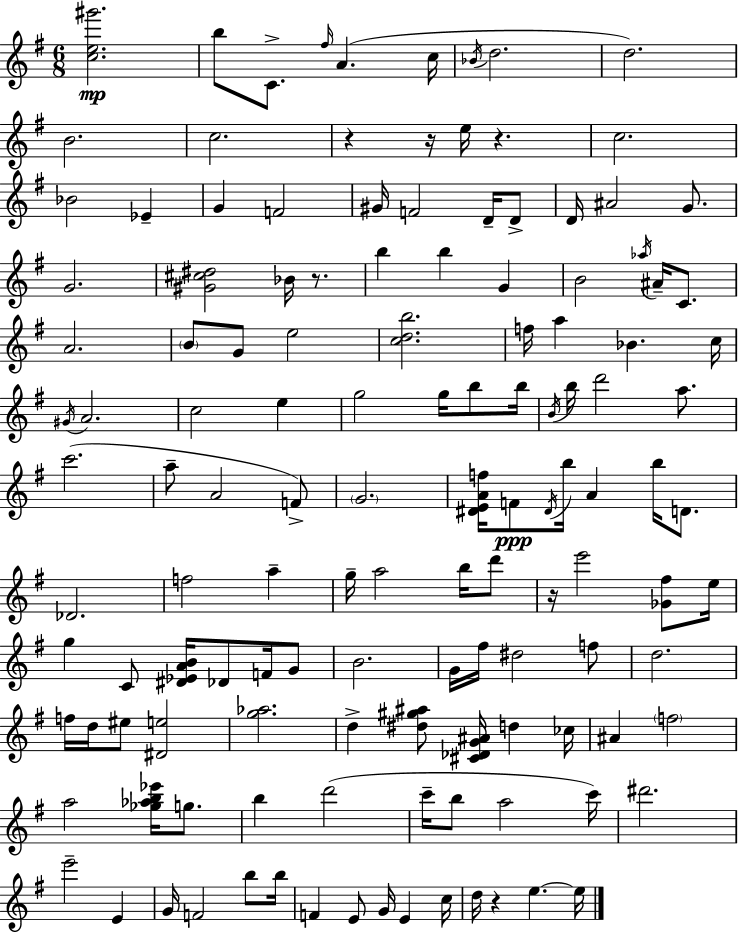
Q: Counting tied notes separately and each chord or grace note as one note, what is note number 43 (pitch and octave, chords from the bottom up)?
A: C5